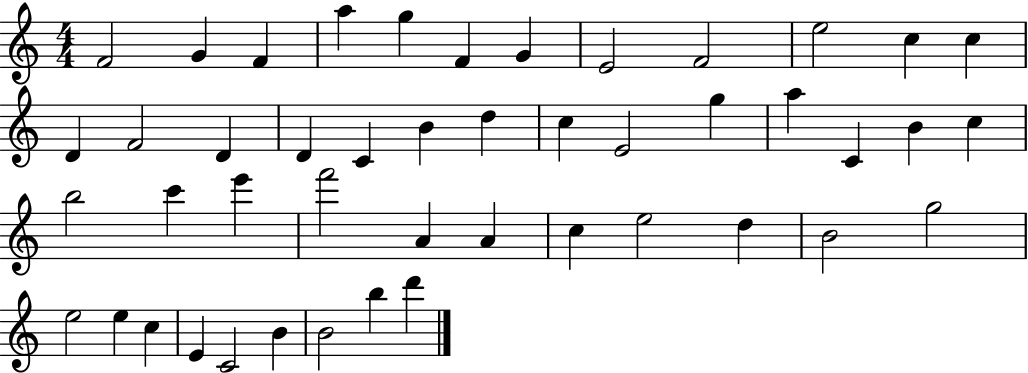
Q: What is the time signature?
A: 4/4